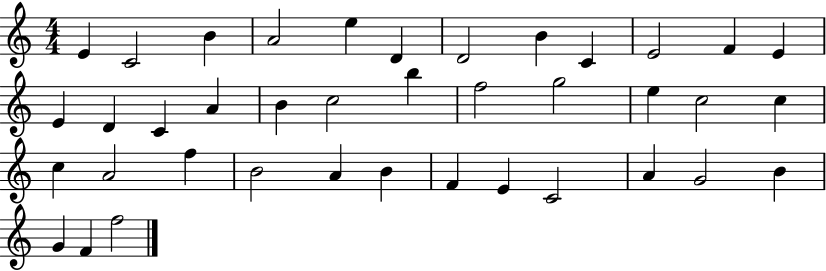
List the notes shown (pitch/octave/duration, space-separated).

E4/q C4/h B4/q A4/h E5/q D4/q D4/h B4/q C4/q E4/h F4/q E4/q E4/q D4/q C4/q A4/q B4/q C5/h B5/q F5/h G5/h E5/q C5/h C5/q C5/q A4/h F5/q B4/h A4/q B4/q F4/q E4/q C4/h A4/q G4/h B4/q G4/q F4/q F5/h